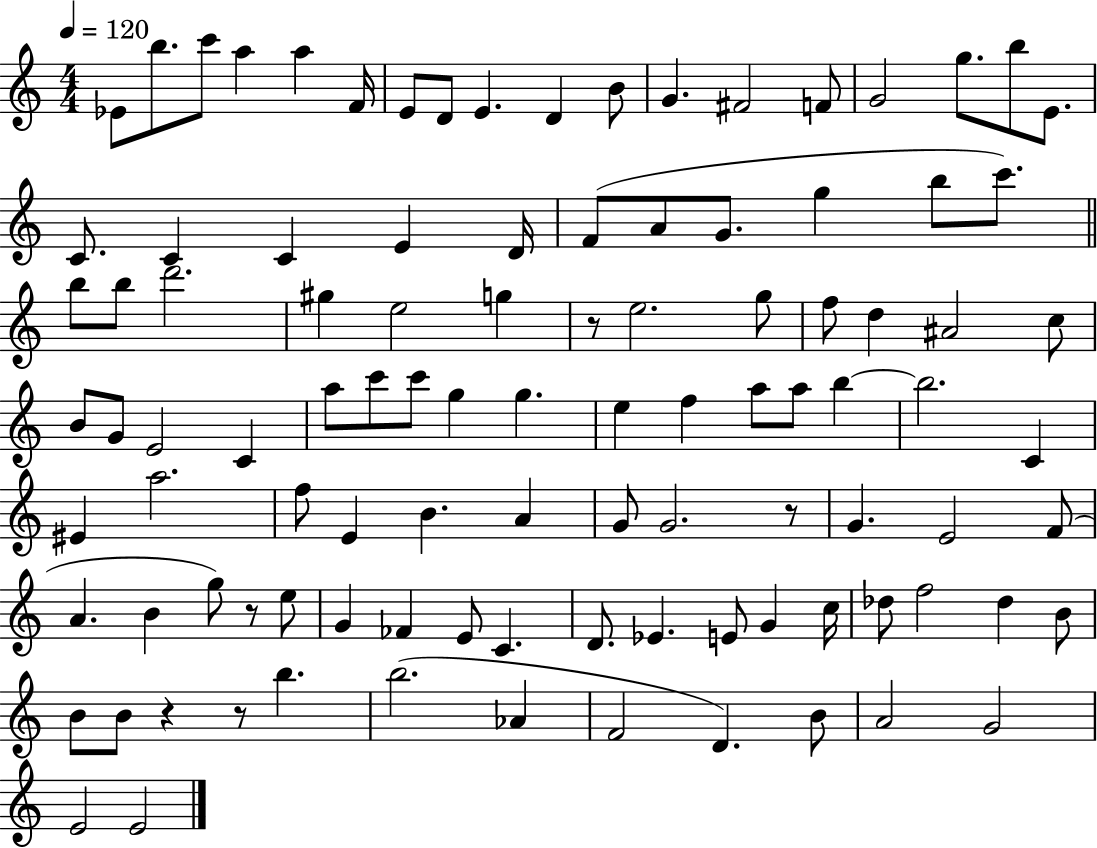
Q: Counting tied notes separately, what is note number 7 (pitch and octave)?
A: E4